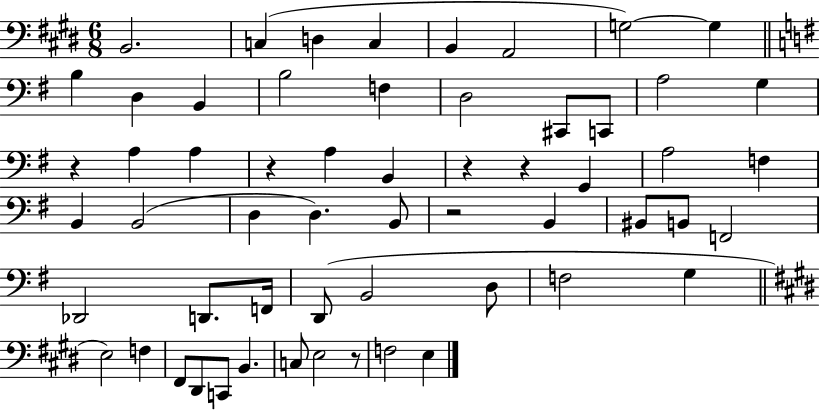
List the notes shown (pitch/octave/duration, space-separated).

B2/h. C3/q D3/q C3/q B2/q A2/h G3/h G3/q B3/q D3/q B2/q B3/h F3/q D3/h C#2/e C2/e A3/h G3/q R/q A3/q A3/q R/q A3/q B2/q R/q R/q G2/q A3/h F3/q B2/q B2/h D3/q D3/q. B2/e R/h B2/q B#2/e B2/e F2/h Db2/h D2/e. F2/s D2/e B2/h D3/e F3/h G3/q E3/h F3/q F#2/e D#2/e C2/e B2/q. C3/e E3/h R/e F3/h E3/q